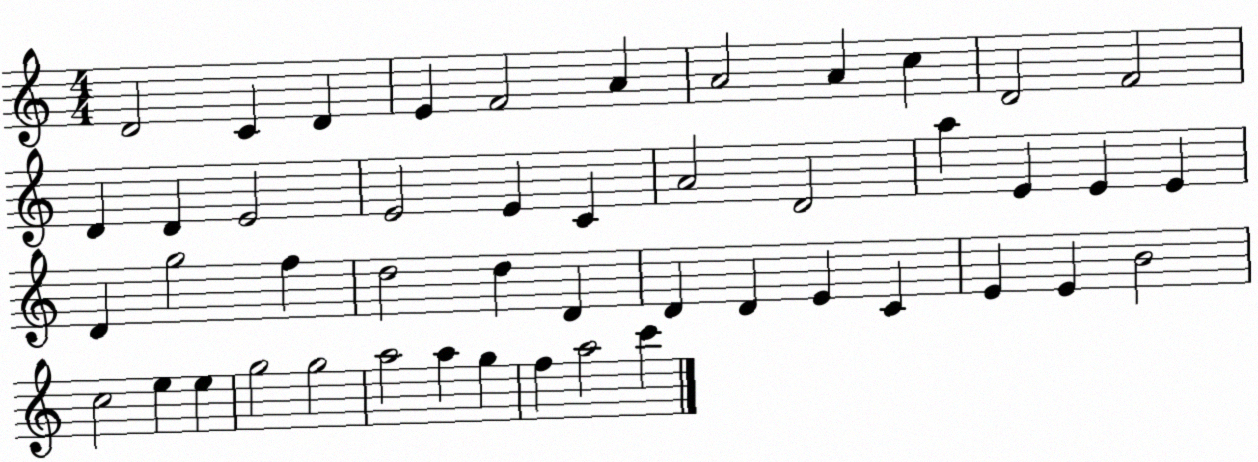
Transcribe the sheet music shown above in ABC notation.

X:1
T:
M:4/4
L:1/8
K:C
D4 C2 D2 | E2 F4 A2 | A4 A2 c2 | D4 F4 |
D2 D2 E4 | E4 E2 C2 | A4 D4 | a2 E2 E2 E2 |
D2 g4 f2 | d4 d2 D2 | D2 D2 E2 C2 | E2 E2 B4 |
c4 e2 e2 | g4 g4 | a4 a2 g2 | f2 a4 c'2 |]